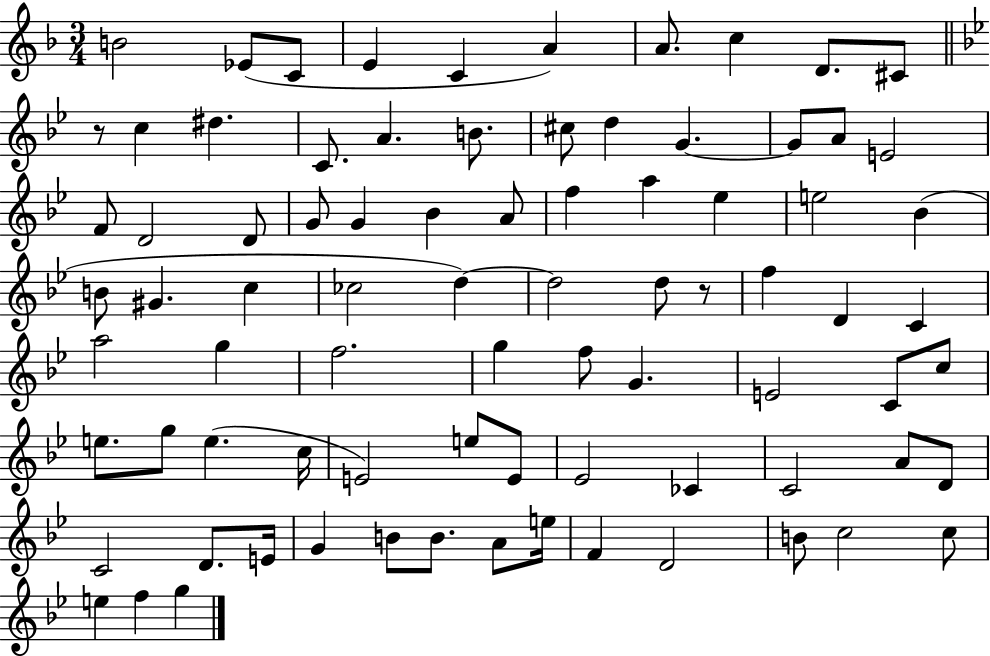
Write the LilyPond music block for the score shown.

{
  \clef treble
  \numericTimeSignature
  \time 3/4
  \key f \major
  b'2 ees'8( c'8 | e'4 c'4 a'4) | a'8. c''4 d'8. cis'8 | \bar "||" \break \key g \minor r8 c''4 dis''4. | c'8. a'4. b'8. | cis''8 d''4 g'4.~ | g'8 a'8 e'2 | \break f'8 d'2 d'8 | g'8 g'4 bes'4 a'8 | f''4 a''4 ees''4 | e''2 bes'4( | \break b'8 gis'4. c''4 | ces''2 d''4~) | d''2 d''8 r8 | f''4 d'4 c'4 | \break a''2 g''4 | f''2. | g''4 f''8 g'4. | e'2 c'8 c''8 | \break e''8. g''8 e''4.( c''16 | e'2) e''8 e'8 | ees'2 ces'4 | c'2 a'8 d'8 | \break c'2 d'8. e'16 | g'4 b'8 b'8. a'8 e''16 | f'4 d'2 | b'8 c''2 c''8 | \break e''4 f''4 g''4 | \bar "|."
}